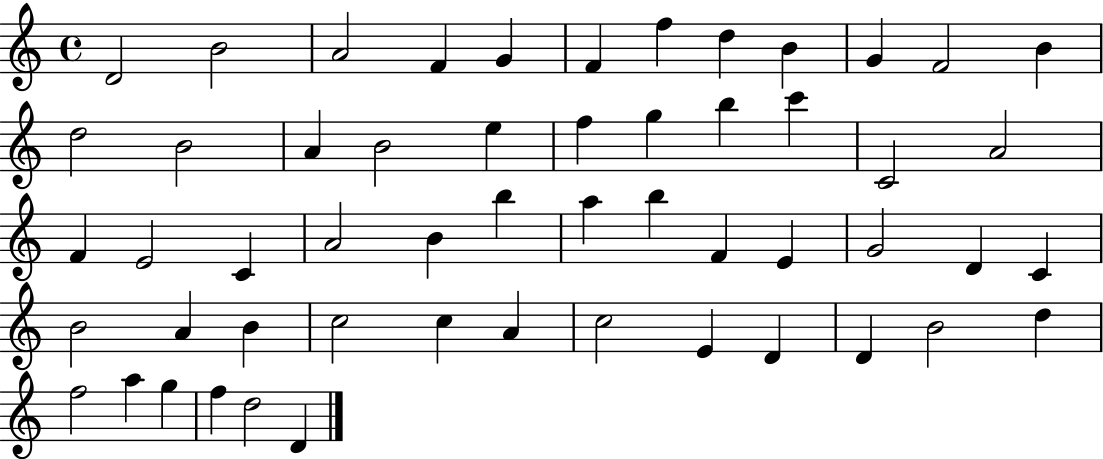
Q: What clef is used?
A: treble